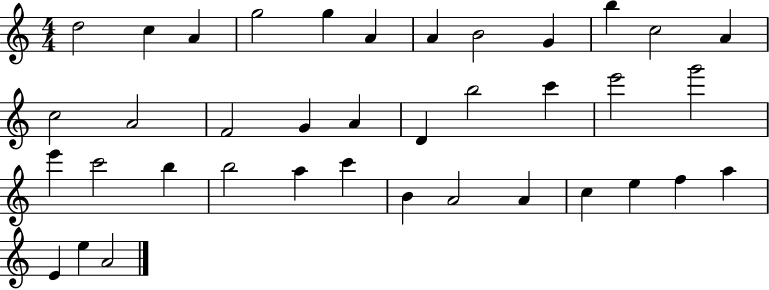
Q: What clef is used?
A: treble